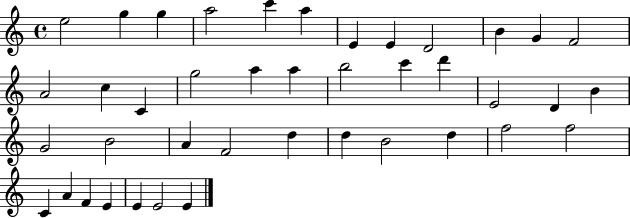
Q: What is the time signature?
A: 4/4